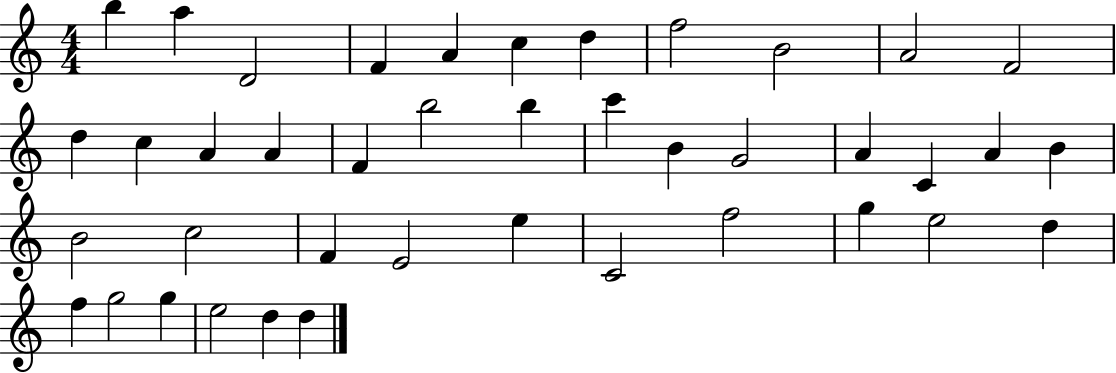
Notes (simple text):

B5/q A5/q D4/h F4/q A4/q C5/q D5/q F5/h B4/h A4/h F4/h D5/q C5/q A4/q A4/q F4/q B5/h B5/q C6/q B4/q G4/h A4/q C4/q A4/q B4/q B4/h C5/h F4/q E4/h E5/q C4/h F5/h G5/q E5/h D5/q F5/q G5/h G5/q E5/h D5/q D5/q